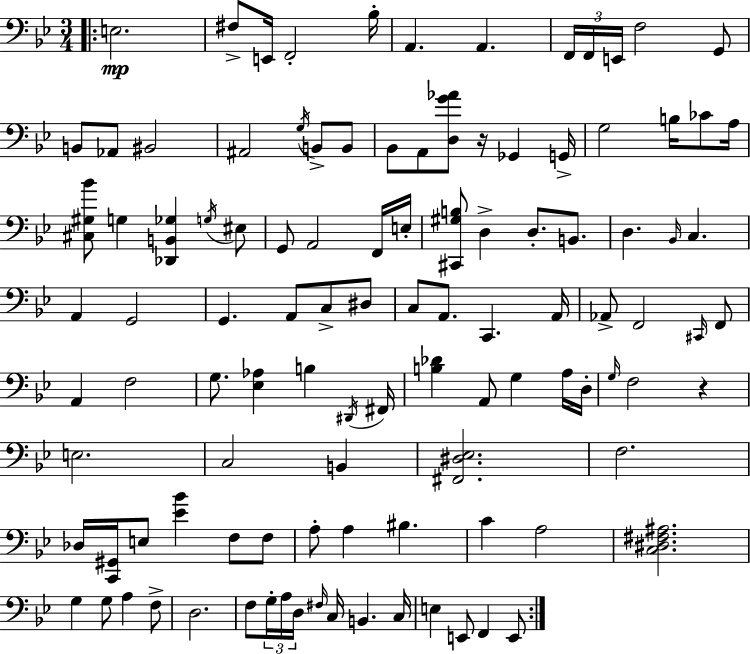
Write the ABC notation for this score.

X:1
T:
M:3/4
L:1/8
K:Bb clef=bass
|: !mp!=E,6 | !accent!^F, =E,,/2 .=F,,4 .B,/2 | A,,3 A,,3 | (3F,,/2 F,,/2 =E,,/2 F,4 G,, |
=B,, _A,, ^B,,4 | ^A,,4 {/G,/2} !accent!=B,, =B,, | B,, A,, [D,G_A] z/2 _G,,2 !accent!=G,,/2 | G,4 =B,/2 _C A,/2 |
[^C,^G,B] =G,2 [_D,,=B,,_G,]2 {/=G,/2} ^E, | G,, A,,4 F,,/2 .=E,/2 | [^C,,^G,=B,] !accent!D,2 .D,3/2 =B,,3/2 | D,3 {B,,/2} C,3 |
A,,2 G,,4 | G,,3 A,, !accent!C, ^D, | C, A,,3/2 C,,3 A,,/2 | !accent!_A,, F,,4 {^C,,/2} F,, |
A,,2 F,4 | G,3/2 [E,_A,]2 =B,2 {/^D,,/2} ^F,,/2 | [=B,_D]2 A,, G,2 A,/2 .=D,/2 | {G,/2} F,4 z2 |
=E,6 | C,4 =B,,2 | [^F,,^D,E,]6 | F,6 |
_D,/2 [C,,^G,,]/2 =E, [_EB]2 F, F, | .A, A,2 ^B,3 | C2 A,4 | [C,^D,^F,^A,]6 |
G,2 G, A,2 !accent!F, | D,6 | F, (3.G,/2 A,/2 D,/2 {^F,/2} C,/2 =B,,3 C,/2 | =E,2 =E,, F,,2 =E,, :|